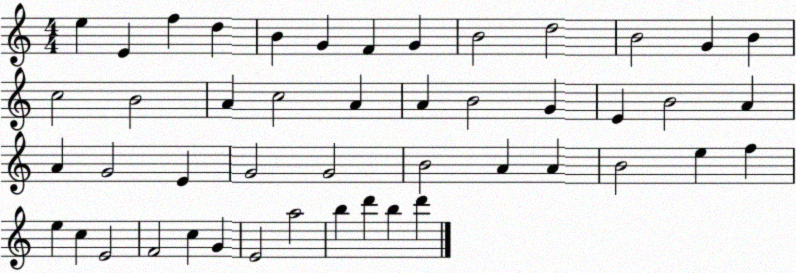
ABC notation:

X:1
T:
M:4/4
L:1/8
K:C
e2 E2 f2 d2 | B2 G2 F2 G2 | B4 d4 | B4 G2 B2 |
c4 B4 | A2 c4 A2 | A2 B4 G2 | E2 B4 A2 |
A2 G4 E2 | G4 G4 | B4 A2 A2 | B4 e2 f2 |
e2 c2 E4 | F4 c2 G2 | E4 a4 | b2 d'2 b2 d'2 |]